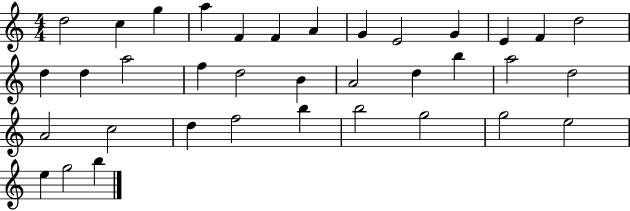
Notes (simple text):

D5/h C5/q G5/q A5/q F4/q F4/q A4/q G4/q E4/h G4/q E4/q F4/q D5/h D5/q D5/q A5/h F5/q D5/h B4/q A4/h D5/q B5/q A5/h D5/h A4/h C5/h D5/q F5/h B5/q B5/h G5/h G5/h E5/h E5/q G5/h B5/q